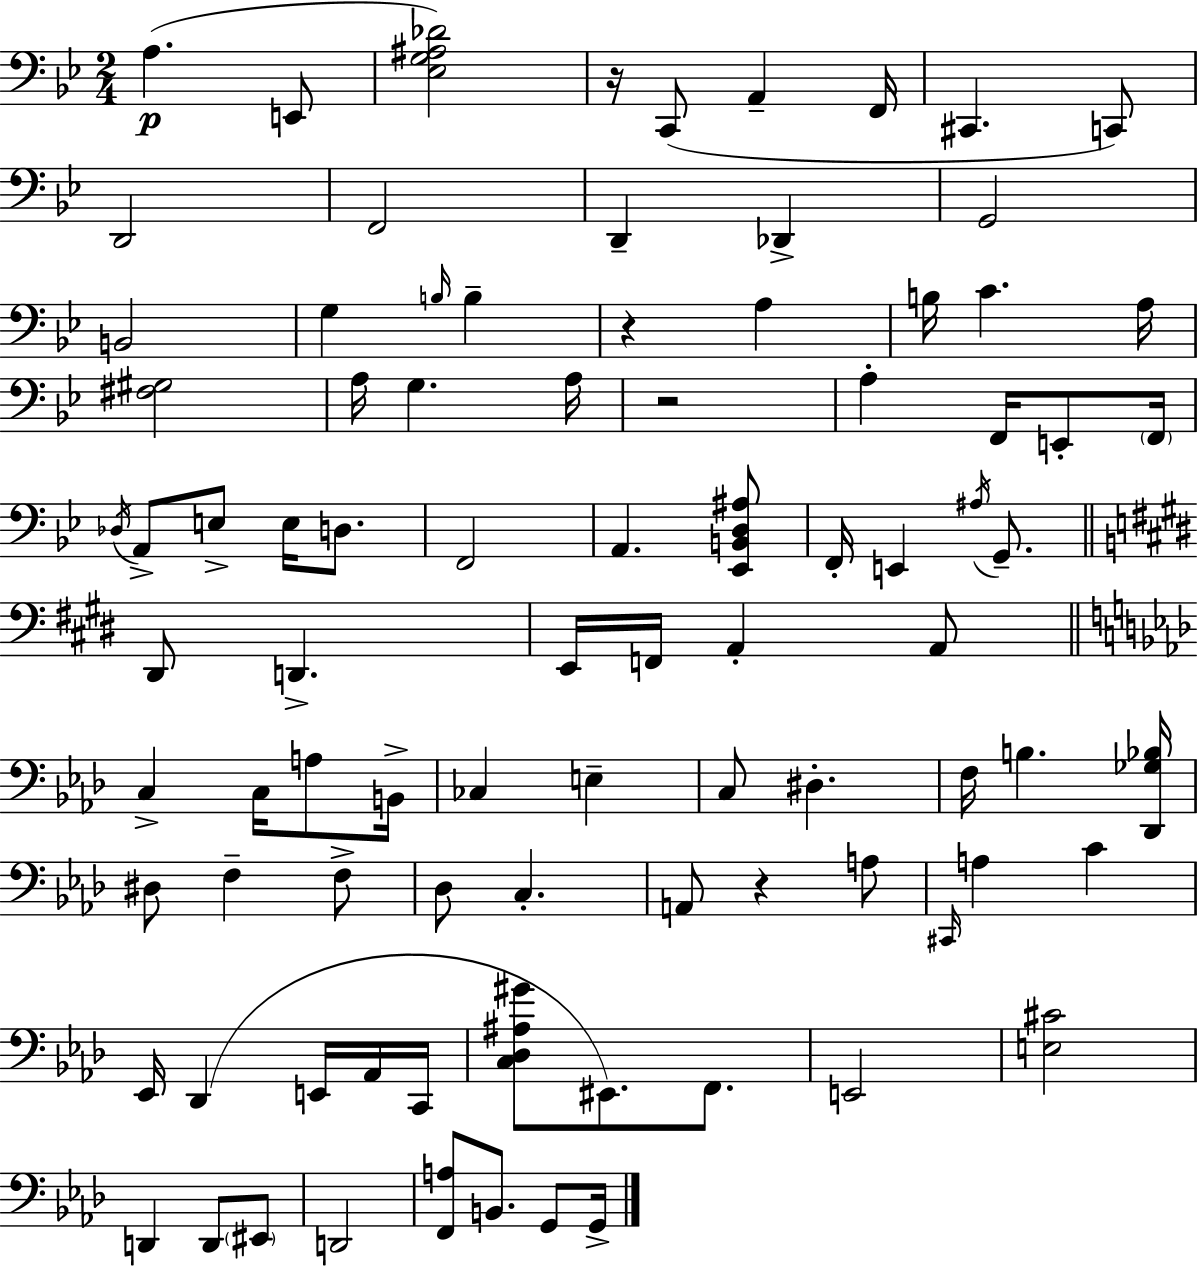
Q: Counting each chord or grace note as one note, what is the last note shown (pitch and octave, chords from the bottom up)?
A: G2